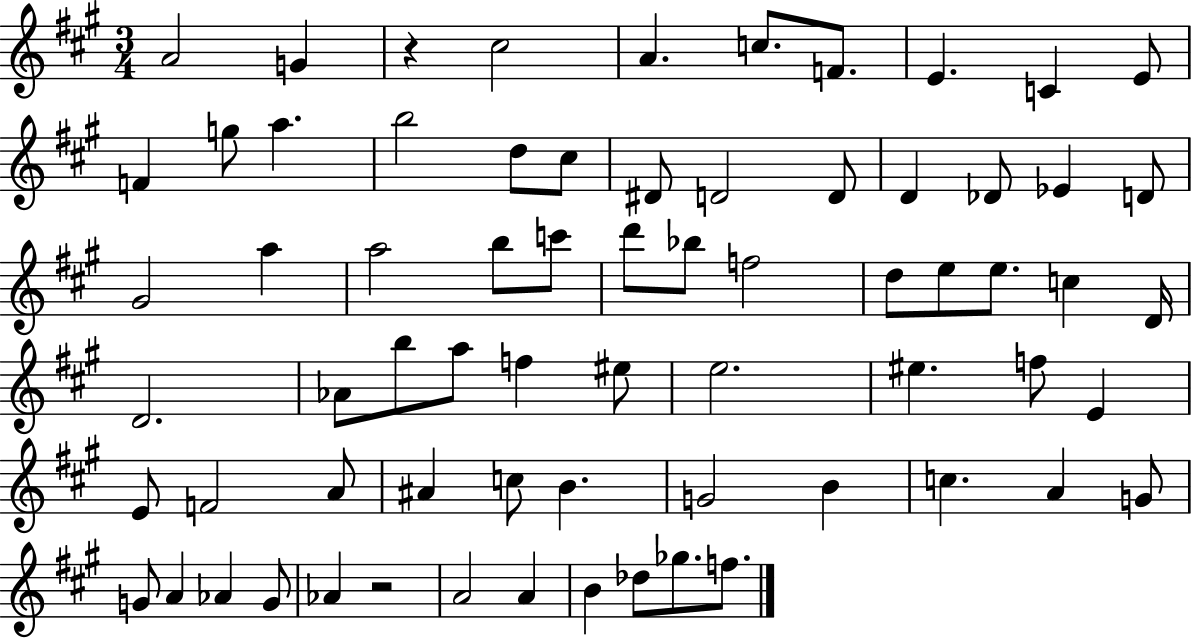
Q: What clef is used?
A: treble